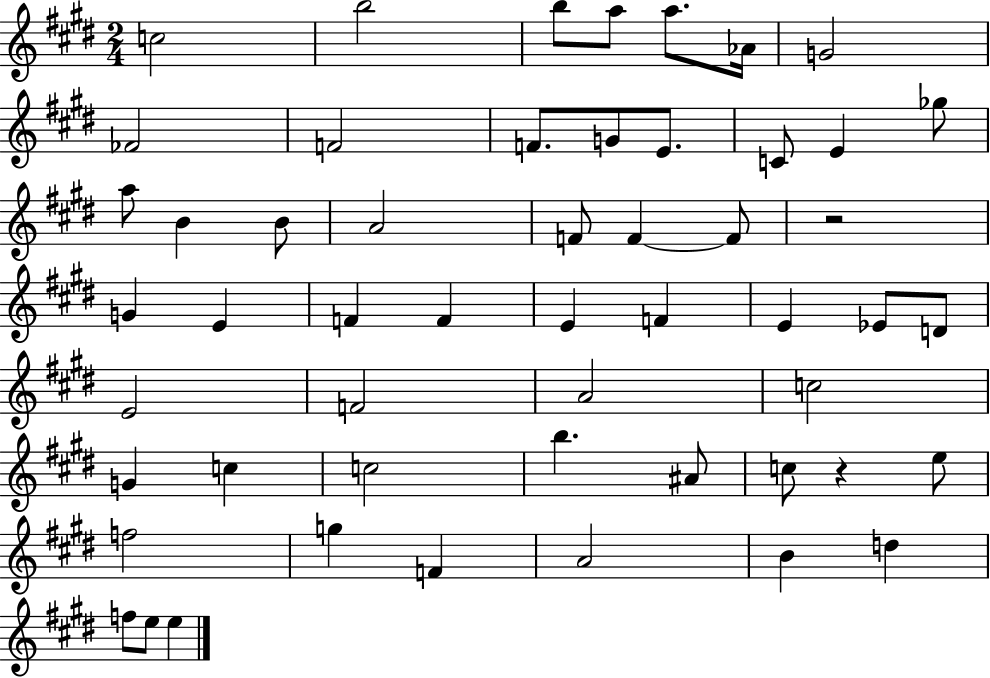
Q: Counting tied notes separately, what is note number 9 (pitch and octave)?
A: F4